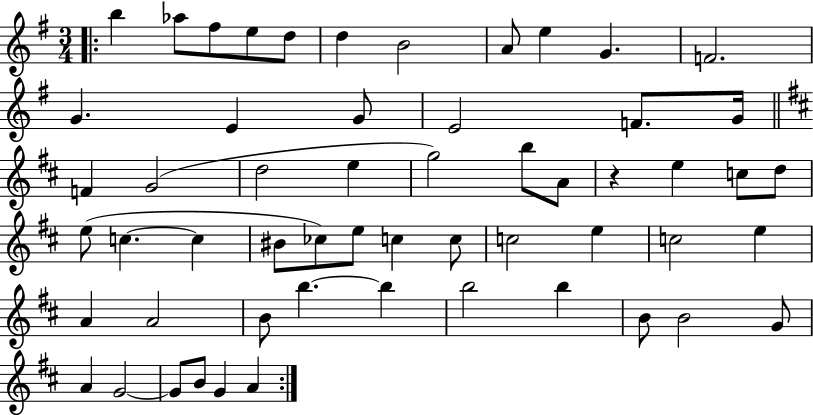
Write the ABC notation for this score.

X:1
T:
M:3/4
L:1/8
K:G
|: b2 _a f e d | d2 B4 | A e2 G3 | =F6 |
G3 E2 G | E4 =F3/2 G/2 ||
K:Bm
=F2 (G4 | d4 e2 | g4) b A | z2 e2 =c d |
(e =c3- =c2 | ^B _c) e =c2 =c | =c4 e2 | =c4 e2 |
A2 A4 | B b3- b2 | b4 b2 | B B4 G |
A2 G4- | G B G2 A2 :|